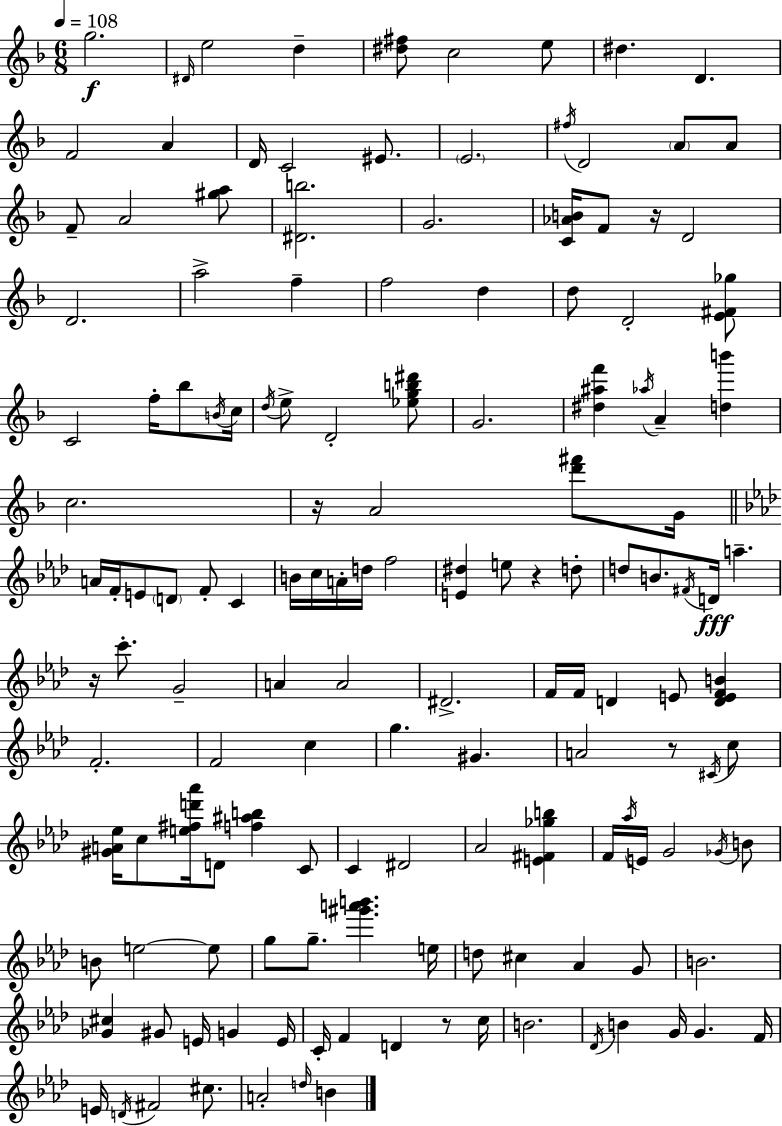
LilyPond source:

{
  \clef treble
  \numericTimeSignature
  \time 6/8
  \key f \major
  \tempo 4 = 108
  g''2.\f | \grace { dis'16 } e''2 d''4-- | <dis'' fis''>8 c''2 e''8 | dis''4. d'4. | \break f'2 a'4 | d'16 c'2 eis'8. | \parenthesize e'2. | \acciaccatura { fis''16 } d'2 \parenthesize a'8 a'8 | \break f'8-- a'2 <gis'' a''>8 | <dis' b''>2. | g'2. | <c' aes' b'>16 f'8 r16 d'2 | \break d'2. | a''2-> f''4-- | f''2 d''4 | d''8 d'2-. <e' fis' ges''>8 | \break c'2 f''16-. bes''8 \acciaccatura { b'16 } c''16 | \acciaccatura { d''16 } e''8-> d'2-. <ees'' g'' b'' dis'''>8 | g'2. | <dis'' ais'' f'''>4 \acciaccatura { aes''16 } a'4-- <d'' b'''>4 | \break c''2. | r16 a'2 <d''' fis'''>8 g'16 | \bar "||" \break \key aes \major a'16 f'16-. e'8 \parenthesize d'8 f'8-. c'4 | b'16 c''16 a'16-. d''16 f''2 | <e' dis''>4 e''8 r4 d''8-. | d''8 b'8. \acciaccatura { fis'16 } d'16\fff a''4.-- | \break r16 c'''8.-. g'2-- | a'4 a'2 | dis'2.-> | f'16 f'16 d'4 e'8 <d' e' f' b'>4 | \break f'2.-. | f'2 c''4 | g''4. gis'4. | a'2 r8 \acciaccatura { cis'16 } c''8 | \break <gis' a' ees''>16 c''8 <e'' fis'' d''' aes'''>16 d'8 <f'' ais'' b''>4 c'8 | c'4 dis'2 | aes'2 <e' fis' ges'' b''>4 | f'16 \acciaccatura { aes''16 } e'16 g'2 \acciaccatura { ges'16 } b'8 | \break b'8 e''2~ e''8 | g''8 g''8.-- <gis''' a''' b'''>4. e''16 | d''8 cis''4 aes'4 g'8 | b'2. | \break <ges' cis''>4 gis'8 e'16 g'4 e'16 | c'16-. f'4 d'4 r8 c''16 | b'2. | \acciaccatura { des'16 } b'4 g'16 g'4. f'16 | \break e'16 \acciaccatura { d'16 } fis'2 cis''8. | a'2-. \grace { d''16 } b'4 | \bar "|."
}